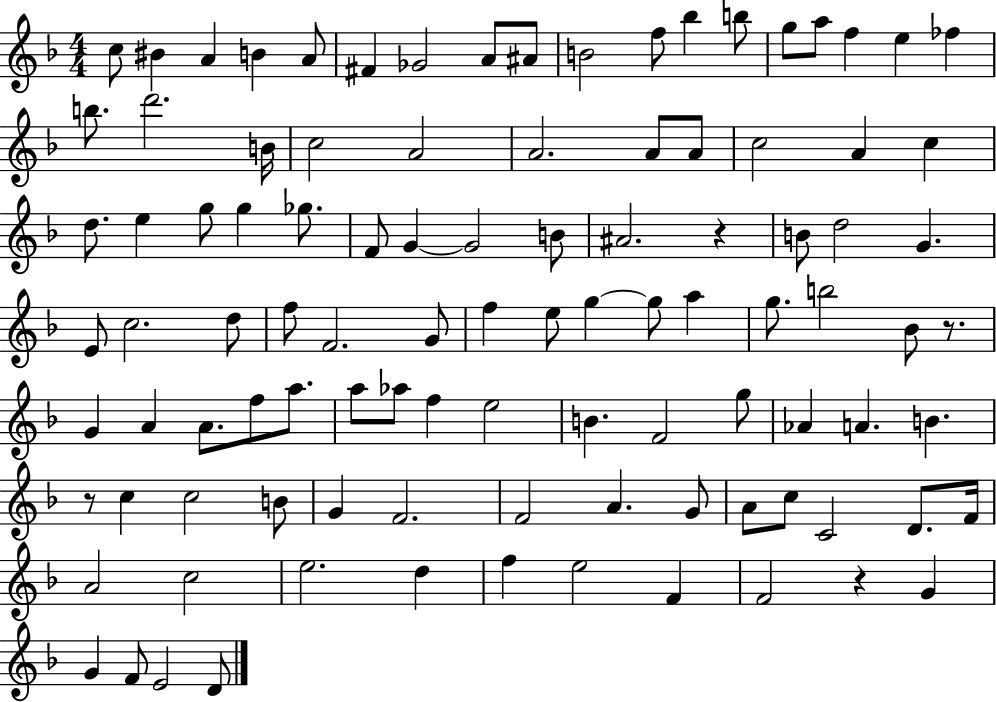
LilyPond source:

{
  \clef treble
  \numericTimeSignature
  \time 4/4
  \key f \major
  c''8 bis'4 a'4 b'4 a'8 | fis'4 ges'2 a'8 ais'8 | b'2 f''8 bes''4 b''8 | g''8 a''8 f''4 e''4 fes''4 | \break b''8. d'''2. b'16 | c''2 a'2 | a'2. a'8 a'8 | c''2 a'4 c''4 | \break d''8. e''4 g''8 g''4 ges''8. | f'8 g'4~ g'2 b'8 | ais'2. r4 | b'8 d''2 g'4. | \break e'8 c''2. d''8 | f''8 f'2. g'8 | f''4 e''8 g''4~ g''8 a''4 | g''8. b''2 bes'8 r8. | \break g'4 a'4 a'8. f''8 a''8. | a''8 aes''8 f''4 e''2 | b'4. f'2 g''8 | aes'4 a'4. b'4. | \break r8 c''4 c''2 b'8 | g'4 f'2. | f'2 a'4. g'8 | a'8 c''8 c'2 d'8. f'16 | \break a'2 c''2 | e''2. d''4 | f''4 e''2 f'4 | f'2 r4 g'4 | \break g'4 f'8 e'2 d'8 | \bar "|."
}